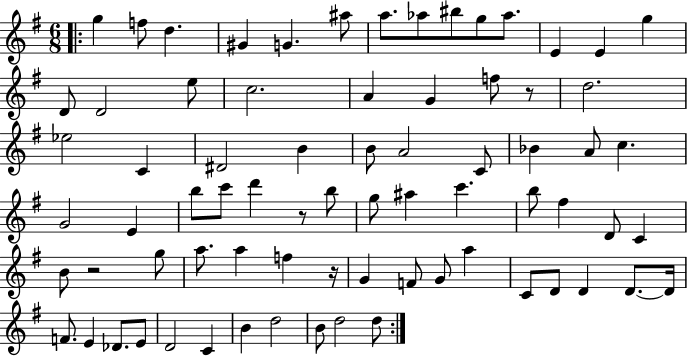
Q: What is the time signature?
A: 6/8